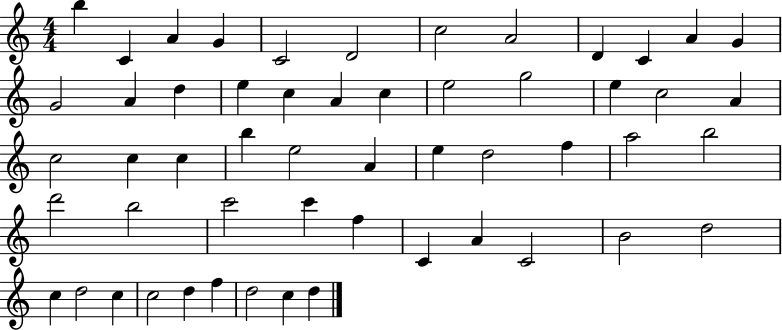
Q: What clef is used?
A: treble